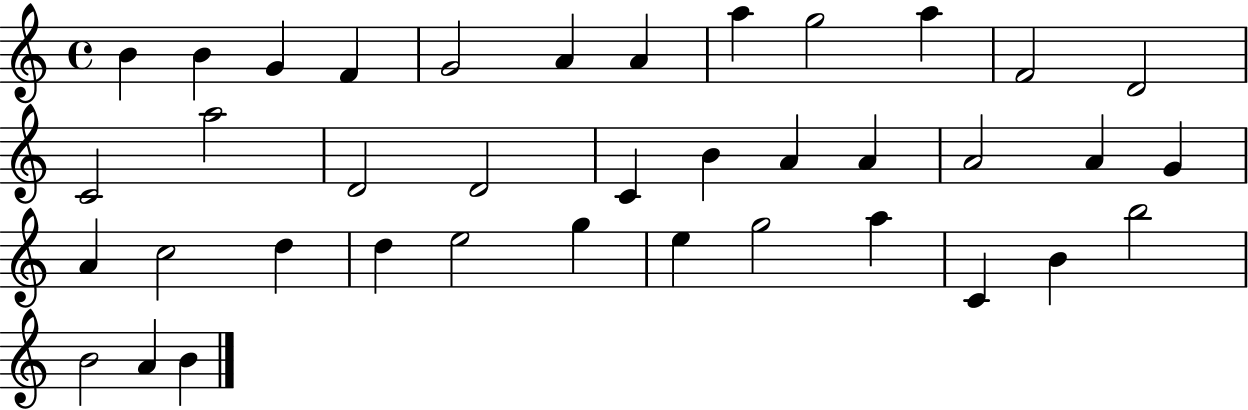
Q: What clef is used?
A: treble